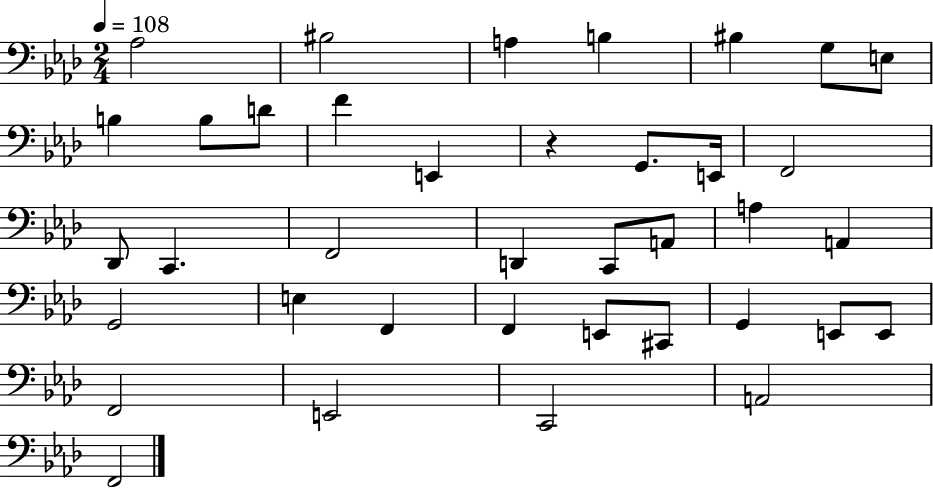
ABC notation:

X:1
T:
M:2/4
L:1/8
Q:1/4=108
K:Ab clef=bass
A,4 | ^B,4 | =A,2 =B,2 | ^B,2 G, =E, |
=B,2 =B, =D | F2 =E,,2 | z2 G,,3/2 =E,,/2 | F,,4 |
D,, C,,3 | F,,4 | =D,,2 C,, =A,, | =A,2 =A,,2 |
G,,4 | =E,2 F,,2 | F,,2 =E,, ^C,, | G,,2 =E,, =E,, |
F,,4 | =E,,4 | C,,4 | =A,,4 |
F,,4 |]